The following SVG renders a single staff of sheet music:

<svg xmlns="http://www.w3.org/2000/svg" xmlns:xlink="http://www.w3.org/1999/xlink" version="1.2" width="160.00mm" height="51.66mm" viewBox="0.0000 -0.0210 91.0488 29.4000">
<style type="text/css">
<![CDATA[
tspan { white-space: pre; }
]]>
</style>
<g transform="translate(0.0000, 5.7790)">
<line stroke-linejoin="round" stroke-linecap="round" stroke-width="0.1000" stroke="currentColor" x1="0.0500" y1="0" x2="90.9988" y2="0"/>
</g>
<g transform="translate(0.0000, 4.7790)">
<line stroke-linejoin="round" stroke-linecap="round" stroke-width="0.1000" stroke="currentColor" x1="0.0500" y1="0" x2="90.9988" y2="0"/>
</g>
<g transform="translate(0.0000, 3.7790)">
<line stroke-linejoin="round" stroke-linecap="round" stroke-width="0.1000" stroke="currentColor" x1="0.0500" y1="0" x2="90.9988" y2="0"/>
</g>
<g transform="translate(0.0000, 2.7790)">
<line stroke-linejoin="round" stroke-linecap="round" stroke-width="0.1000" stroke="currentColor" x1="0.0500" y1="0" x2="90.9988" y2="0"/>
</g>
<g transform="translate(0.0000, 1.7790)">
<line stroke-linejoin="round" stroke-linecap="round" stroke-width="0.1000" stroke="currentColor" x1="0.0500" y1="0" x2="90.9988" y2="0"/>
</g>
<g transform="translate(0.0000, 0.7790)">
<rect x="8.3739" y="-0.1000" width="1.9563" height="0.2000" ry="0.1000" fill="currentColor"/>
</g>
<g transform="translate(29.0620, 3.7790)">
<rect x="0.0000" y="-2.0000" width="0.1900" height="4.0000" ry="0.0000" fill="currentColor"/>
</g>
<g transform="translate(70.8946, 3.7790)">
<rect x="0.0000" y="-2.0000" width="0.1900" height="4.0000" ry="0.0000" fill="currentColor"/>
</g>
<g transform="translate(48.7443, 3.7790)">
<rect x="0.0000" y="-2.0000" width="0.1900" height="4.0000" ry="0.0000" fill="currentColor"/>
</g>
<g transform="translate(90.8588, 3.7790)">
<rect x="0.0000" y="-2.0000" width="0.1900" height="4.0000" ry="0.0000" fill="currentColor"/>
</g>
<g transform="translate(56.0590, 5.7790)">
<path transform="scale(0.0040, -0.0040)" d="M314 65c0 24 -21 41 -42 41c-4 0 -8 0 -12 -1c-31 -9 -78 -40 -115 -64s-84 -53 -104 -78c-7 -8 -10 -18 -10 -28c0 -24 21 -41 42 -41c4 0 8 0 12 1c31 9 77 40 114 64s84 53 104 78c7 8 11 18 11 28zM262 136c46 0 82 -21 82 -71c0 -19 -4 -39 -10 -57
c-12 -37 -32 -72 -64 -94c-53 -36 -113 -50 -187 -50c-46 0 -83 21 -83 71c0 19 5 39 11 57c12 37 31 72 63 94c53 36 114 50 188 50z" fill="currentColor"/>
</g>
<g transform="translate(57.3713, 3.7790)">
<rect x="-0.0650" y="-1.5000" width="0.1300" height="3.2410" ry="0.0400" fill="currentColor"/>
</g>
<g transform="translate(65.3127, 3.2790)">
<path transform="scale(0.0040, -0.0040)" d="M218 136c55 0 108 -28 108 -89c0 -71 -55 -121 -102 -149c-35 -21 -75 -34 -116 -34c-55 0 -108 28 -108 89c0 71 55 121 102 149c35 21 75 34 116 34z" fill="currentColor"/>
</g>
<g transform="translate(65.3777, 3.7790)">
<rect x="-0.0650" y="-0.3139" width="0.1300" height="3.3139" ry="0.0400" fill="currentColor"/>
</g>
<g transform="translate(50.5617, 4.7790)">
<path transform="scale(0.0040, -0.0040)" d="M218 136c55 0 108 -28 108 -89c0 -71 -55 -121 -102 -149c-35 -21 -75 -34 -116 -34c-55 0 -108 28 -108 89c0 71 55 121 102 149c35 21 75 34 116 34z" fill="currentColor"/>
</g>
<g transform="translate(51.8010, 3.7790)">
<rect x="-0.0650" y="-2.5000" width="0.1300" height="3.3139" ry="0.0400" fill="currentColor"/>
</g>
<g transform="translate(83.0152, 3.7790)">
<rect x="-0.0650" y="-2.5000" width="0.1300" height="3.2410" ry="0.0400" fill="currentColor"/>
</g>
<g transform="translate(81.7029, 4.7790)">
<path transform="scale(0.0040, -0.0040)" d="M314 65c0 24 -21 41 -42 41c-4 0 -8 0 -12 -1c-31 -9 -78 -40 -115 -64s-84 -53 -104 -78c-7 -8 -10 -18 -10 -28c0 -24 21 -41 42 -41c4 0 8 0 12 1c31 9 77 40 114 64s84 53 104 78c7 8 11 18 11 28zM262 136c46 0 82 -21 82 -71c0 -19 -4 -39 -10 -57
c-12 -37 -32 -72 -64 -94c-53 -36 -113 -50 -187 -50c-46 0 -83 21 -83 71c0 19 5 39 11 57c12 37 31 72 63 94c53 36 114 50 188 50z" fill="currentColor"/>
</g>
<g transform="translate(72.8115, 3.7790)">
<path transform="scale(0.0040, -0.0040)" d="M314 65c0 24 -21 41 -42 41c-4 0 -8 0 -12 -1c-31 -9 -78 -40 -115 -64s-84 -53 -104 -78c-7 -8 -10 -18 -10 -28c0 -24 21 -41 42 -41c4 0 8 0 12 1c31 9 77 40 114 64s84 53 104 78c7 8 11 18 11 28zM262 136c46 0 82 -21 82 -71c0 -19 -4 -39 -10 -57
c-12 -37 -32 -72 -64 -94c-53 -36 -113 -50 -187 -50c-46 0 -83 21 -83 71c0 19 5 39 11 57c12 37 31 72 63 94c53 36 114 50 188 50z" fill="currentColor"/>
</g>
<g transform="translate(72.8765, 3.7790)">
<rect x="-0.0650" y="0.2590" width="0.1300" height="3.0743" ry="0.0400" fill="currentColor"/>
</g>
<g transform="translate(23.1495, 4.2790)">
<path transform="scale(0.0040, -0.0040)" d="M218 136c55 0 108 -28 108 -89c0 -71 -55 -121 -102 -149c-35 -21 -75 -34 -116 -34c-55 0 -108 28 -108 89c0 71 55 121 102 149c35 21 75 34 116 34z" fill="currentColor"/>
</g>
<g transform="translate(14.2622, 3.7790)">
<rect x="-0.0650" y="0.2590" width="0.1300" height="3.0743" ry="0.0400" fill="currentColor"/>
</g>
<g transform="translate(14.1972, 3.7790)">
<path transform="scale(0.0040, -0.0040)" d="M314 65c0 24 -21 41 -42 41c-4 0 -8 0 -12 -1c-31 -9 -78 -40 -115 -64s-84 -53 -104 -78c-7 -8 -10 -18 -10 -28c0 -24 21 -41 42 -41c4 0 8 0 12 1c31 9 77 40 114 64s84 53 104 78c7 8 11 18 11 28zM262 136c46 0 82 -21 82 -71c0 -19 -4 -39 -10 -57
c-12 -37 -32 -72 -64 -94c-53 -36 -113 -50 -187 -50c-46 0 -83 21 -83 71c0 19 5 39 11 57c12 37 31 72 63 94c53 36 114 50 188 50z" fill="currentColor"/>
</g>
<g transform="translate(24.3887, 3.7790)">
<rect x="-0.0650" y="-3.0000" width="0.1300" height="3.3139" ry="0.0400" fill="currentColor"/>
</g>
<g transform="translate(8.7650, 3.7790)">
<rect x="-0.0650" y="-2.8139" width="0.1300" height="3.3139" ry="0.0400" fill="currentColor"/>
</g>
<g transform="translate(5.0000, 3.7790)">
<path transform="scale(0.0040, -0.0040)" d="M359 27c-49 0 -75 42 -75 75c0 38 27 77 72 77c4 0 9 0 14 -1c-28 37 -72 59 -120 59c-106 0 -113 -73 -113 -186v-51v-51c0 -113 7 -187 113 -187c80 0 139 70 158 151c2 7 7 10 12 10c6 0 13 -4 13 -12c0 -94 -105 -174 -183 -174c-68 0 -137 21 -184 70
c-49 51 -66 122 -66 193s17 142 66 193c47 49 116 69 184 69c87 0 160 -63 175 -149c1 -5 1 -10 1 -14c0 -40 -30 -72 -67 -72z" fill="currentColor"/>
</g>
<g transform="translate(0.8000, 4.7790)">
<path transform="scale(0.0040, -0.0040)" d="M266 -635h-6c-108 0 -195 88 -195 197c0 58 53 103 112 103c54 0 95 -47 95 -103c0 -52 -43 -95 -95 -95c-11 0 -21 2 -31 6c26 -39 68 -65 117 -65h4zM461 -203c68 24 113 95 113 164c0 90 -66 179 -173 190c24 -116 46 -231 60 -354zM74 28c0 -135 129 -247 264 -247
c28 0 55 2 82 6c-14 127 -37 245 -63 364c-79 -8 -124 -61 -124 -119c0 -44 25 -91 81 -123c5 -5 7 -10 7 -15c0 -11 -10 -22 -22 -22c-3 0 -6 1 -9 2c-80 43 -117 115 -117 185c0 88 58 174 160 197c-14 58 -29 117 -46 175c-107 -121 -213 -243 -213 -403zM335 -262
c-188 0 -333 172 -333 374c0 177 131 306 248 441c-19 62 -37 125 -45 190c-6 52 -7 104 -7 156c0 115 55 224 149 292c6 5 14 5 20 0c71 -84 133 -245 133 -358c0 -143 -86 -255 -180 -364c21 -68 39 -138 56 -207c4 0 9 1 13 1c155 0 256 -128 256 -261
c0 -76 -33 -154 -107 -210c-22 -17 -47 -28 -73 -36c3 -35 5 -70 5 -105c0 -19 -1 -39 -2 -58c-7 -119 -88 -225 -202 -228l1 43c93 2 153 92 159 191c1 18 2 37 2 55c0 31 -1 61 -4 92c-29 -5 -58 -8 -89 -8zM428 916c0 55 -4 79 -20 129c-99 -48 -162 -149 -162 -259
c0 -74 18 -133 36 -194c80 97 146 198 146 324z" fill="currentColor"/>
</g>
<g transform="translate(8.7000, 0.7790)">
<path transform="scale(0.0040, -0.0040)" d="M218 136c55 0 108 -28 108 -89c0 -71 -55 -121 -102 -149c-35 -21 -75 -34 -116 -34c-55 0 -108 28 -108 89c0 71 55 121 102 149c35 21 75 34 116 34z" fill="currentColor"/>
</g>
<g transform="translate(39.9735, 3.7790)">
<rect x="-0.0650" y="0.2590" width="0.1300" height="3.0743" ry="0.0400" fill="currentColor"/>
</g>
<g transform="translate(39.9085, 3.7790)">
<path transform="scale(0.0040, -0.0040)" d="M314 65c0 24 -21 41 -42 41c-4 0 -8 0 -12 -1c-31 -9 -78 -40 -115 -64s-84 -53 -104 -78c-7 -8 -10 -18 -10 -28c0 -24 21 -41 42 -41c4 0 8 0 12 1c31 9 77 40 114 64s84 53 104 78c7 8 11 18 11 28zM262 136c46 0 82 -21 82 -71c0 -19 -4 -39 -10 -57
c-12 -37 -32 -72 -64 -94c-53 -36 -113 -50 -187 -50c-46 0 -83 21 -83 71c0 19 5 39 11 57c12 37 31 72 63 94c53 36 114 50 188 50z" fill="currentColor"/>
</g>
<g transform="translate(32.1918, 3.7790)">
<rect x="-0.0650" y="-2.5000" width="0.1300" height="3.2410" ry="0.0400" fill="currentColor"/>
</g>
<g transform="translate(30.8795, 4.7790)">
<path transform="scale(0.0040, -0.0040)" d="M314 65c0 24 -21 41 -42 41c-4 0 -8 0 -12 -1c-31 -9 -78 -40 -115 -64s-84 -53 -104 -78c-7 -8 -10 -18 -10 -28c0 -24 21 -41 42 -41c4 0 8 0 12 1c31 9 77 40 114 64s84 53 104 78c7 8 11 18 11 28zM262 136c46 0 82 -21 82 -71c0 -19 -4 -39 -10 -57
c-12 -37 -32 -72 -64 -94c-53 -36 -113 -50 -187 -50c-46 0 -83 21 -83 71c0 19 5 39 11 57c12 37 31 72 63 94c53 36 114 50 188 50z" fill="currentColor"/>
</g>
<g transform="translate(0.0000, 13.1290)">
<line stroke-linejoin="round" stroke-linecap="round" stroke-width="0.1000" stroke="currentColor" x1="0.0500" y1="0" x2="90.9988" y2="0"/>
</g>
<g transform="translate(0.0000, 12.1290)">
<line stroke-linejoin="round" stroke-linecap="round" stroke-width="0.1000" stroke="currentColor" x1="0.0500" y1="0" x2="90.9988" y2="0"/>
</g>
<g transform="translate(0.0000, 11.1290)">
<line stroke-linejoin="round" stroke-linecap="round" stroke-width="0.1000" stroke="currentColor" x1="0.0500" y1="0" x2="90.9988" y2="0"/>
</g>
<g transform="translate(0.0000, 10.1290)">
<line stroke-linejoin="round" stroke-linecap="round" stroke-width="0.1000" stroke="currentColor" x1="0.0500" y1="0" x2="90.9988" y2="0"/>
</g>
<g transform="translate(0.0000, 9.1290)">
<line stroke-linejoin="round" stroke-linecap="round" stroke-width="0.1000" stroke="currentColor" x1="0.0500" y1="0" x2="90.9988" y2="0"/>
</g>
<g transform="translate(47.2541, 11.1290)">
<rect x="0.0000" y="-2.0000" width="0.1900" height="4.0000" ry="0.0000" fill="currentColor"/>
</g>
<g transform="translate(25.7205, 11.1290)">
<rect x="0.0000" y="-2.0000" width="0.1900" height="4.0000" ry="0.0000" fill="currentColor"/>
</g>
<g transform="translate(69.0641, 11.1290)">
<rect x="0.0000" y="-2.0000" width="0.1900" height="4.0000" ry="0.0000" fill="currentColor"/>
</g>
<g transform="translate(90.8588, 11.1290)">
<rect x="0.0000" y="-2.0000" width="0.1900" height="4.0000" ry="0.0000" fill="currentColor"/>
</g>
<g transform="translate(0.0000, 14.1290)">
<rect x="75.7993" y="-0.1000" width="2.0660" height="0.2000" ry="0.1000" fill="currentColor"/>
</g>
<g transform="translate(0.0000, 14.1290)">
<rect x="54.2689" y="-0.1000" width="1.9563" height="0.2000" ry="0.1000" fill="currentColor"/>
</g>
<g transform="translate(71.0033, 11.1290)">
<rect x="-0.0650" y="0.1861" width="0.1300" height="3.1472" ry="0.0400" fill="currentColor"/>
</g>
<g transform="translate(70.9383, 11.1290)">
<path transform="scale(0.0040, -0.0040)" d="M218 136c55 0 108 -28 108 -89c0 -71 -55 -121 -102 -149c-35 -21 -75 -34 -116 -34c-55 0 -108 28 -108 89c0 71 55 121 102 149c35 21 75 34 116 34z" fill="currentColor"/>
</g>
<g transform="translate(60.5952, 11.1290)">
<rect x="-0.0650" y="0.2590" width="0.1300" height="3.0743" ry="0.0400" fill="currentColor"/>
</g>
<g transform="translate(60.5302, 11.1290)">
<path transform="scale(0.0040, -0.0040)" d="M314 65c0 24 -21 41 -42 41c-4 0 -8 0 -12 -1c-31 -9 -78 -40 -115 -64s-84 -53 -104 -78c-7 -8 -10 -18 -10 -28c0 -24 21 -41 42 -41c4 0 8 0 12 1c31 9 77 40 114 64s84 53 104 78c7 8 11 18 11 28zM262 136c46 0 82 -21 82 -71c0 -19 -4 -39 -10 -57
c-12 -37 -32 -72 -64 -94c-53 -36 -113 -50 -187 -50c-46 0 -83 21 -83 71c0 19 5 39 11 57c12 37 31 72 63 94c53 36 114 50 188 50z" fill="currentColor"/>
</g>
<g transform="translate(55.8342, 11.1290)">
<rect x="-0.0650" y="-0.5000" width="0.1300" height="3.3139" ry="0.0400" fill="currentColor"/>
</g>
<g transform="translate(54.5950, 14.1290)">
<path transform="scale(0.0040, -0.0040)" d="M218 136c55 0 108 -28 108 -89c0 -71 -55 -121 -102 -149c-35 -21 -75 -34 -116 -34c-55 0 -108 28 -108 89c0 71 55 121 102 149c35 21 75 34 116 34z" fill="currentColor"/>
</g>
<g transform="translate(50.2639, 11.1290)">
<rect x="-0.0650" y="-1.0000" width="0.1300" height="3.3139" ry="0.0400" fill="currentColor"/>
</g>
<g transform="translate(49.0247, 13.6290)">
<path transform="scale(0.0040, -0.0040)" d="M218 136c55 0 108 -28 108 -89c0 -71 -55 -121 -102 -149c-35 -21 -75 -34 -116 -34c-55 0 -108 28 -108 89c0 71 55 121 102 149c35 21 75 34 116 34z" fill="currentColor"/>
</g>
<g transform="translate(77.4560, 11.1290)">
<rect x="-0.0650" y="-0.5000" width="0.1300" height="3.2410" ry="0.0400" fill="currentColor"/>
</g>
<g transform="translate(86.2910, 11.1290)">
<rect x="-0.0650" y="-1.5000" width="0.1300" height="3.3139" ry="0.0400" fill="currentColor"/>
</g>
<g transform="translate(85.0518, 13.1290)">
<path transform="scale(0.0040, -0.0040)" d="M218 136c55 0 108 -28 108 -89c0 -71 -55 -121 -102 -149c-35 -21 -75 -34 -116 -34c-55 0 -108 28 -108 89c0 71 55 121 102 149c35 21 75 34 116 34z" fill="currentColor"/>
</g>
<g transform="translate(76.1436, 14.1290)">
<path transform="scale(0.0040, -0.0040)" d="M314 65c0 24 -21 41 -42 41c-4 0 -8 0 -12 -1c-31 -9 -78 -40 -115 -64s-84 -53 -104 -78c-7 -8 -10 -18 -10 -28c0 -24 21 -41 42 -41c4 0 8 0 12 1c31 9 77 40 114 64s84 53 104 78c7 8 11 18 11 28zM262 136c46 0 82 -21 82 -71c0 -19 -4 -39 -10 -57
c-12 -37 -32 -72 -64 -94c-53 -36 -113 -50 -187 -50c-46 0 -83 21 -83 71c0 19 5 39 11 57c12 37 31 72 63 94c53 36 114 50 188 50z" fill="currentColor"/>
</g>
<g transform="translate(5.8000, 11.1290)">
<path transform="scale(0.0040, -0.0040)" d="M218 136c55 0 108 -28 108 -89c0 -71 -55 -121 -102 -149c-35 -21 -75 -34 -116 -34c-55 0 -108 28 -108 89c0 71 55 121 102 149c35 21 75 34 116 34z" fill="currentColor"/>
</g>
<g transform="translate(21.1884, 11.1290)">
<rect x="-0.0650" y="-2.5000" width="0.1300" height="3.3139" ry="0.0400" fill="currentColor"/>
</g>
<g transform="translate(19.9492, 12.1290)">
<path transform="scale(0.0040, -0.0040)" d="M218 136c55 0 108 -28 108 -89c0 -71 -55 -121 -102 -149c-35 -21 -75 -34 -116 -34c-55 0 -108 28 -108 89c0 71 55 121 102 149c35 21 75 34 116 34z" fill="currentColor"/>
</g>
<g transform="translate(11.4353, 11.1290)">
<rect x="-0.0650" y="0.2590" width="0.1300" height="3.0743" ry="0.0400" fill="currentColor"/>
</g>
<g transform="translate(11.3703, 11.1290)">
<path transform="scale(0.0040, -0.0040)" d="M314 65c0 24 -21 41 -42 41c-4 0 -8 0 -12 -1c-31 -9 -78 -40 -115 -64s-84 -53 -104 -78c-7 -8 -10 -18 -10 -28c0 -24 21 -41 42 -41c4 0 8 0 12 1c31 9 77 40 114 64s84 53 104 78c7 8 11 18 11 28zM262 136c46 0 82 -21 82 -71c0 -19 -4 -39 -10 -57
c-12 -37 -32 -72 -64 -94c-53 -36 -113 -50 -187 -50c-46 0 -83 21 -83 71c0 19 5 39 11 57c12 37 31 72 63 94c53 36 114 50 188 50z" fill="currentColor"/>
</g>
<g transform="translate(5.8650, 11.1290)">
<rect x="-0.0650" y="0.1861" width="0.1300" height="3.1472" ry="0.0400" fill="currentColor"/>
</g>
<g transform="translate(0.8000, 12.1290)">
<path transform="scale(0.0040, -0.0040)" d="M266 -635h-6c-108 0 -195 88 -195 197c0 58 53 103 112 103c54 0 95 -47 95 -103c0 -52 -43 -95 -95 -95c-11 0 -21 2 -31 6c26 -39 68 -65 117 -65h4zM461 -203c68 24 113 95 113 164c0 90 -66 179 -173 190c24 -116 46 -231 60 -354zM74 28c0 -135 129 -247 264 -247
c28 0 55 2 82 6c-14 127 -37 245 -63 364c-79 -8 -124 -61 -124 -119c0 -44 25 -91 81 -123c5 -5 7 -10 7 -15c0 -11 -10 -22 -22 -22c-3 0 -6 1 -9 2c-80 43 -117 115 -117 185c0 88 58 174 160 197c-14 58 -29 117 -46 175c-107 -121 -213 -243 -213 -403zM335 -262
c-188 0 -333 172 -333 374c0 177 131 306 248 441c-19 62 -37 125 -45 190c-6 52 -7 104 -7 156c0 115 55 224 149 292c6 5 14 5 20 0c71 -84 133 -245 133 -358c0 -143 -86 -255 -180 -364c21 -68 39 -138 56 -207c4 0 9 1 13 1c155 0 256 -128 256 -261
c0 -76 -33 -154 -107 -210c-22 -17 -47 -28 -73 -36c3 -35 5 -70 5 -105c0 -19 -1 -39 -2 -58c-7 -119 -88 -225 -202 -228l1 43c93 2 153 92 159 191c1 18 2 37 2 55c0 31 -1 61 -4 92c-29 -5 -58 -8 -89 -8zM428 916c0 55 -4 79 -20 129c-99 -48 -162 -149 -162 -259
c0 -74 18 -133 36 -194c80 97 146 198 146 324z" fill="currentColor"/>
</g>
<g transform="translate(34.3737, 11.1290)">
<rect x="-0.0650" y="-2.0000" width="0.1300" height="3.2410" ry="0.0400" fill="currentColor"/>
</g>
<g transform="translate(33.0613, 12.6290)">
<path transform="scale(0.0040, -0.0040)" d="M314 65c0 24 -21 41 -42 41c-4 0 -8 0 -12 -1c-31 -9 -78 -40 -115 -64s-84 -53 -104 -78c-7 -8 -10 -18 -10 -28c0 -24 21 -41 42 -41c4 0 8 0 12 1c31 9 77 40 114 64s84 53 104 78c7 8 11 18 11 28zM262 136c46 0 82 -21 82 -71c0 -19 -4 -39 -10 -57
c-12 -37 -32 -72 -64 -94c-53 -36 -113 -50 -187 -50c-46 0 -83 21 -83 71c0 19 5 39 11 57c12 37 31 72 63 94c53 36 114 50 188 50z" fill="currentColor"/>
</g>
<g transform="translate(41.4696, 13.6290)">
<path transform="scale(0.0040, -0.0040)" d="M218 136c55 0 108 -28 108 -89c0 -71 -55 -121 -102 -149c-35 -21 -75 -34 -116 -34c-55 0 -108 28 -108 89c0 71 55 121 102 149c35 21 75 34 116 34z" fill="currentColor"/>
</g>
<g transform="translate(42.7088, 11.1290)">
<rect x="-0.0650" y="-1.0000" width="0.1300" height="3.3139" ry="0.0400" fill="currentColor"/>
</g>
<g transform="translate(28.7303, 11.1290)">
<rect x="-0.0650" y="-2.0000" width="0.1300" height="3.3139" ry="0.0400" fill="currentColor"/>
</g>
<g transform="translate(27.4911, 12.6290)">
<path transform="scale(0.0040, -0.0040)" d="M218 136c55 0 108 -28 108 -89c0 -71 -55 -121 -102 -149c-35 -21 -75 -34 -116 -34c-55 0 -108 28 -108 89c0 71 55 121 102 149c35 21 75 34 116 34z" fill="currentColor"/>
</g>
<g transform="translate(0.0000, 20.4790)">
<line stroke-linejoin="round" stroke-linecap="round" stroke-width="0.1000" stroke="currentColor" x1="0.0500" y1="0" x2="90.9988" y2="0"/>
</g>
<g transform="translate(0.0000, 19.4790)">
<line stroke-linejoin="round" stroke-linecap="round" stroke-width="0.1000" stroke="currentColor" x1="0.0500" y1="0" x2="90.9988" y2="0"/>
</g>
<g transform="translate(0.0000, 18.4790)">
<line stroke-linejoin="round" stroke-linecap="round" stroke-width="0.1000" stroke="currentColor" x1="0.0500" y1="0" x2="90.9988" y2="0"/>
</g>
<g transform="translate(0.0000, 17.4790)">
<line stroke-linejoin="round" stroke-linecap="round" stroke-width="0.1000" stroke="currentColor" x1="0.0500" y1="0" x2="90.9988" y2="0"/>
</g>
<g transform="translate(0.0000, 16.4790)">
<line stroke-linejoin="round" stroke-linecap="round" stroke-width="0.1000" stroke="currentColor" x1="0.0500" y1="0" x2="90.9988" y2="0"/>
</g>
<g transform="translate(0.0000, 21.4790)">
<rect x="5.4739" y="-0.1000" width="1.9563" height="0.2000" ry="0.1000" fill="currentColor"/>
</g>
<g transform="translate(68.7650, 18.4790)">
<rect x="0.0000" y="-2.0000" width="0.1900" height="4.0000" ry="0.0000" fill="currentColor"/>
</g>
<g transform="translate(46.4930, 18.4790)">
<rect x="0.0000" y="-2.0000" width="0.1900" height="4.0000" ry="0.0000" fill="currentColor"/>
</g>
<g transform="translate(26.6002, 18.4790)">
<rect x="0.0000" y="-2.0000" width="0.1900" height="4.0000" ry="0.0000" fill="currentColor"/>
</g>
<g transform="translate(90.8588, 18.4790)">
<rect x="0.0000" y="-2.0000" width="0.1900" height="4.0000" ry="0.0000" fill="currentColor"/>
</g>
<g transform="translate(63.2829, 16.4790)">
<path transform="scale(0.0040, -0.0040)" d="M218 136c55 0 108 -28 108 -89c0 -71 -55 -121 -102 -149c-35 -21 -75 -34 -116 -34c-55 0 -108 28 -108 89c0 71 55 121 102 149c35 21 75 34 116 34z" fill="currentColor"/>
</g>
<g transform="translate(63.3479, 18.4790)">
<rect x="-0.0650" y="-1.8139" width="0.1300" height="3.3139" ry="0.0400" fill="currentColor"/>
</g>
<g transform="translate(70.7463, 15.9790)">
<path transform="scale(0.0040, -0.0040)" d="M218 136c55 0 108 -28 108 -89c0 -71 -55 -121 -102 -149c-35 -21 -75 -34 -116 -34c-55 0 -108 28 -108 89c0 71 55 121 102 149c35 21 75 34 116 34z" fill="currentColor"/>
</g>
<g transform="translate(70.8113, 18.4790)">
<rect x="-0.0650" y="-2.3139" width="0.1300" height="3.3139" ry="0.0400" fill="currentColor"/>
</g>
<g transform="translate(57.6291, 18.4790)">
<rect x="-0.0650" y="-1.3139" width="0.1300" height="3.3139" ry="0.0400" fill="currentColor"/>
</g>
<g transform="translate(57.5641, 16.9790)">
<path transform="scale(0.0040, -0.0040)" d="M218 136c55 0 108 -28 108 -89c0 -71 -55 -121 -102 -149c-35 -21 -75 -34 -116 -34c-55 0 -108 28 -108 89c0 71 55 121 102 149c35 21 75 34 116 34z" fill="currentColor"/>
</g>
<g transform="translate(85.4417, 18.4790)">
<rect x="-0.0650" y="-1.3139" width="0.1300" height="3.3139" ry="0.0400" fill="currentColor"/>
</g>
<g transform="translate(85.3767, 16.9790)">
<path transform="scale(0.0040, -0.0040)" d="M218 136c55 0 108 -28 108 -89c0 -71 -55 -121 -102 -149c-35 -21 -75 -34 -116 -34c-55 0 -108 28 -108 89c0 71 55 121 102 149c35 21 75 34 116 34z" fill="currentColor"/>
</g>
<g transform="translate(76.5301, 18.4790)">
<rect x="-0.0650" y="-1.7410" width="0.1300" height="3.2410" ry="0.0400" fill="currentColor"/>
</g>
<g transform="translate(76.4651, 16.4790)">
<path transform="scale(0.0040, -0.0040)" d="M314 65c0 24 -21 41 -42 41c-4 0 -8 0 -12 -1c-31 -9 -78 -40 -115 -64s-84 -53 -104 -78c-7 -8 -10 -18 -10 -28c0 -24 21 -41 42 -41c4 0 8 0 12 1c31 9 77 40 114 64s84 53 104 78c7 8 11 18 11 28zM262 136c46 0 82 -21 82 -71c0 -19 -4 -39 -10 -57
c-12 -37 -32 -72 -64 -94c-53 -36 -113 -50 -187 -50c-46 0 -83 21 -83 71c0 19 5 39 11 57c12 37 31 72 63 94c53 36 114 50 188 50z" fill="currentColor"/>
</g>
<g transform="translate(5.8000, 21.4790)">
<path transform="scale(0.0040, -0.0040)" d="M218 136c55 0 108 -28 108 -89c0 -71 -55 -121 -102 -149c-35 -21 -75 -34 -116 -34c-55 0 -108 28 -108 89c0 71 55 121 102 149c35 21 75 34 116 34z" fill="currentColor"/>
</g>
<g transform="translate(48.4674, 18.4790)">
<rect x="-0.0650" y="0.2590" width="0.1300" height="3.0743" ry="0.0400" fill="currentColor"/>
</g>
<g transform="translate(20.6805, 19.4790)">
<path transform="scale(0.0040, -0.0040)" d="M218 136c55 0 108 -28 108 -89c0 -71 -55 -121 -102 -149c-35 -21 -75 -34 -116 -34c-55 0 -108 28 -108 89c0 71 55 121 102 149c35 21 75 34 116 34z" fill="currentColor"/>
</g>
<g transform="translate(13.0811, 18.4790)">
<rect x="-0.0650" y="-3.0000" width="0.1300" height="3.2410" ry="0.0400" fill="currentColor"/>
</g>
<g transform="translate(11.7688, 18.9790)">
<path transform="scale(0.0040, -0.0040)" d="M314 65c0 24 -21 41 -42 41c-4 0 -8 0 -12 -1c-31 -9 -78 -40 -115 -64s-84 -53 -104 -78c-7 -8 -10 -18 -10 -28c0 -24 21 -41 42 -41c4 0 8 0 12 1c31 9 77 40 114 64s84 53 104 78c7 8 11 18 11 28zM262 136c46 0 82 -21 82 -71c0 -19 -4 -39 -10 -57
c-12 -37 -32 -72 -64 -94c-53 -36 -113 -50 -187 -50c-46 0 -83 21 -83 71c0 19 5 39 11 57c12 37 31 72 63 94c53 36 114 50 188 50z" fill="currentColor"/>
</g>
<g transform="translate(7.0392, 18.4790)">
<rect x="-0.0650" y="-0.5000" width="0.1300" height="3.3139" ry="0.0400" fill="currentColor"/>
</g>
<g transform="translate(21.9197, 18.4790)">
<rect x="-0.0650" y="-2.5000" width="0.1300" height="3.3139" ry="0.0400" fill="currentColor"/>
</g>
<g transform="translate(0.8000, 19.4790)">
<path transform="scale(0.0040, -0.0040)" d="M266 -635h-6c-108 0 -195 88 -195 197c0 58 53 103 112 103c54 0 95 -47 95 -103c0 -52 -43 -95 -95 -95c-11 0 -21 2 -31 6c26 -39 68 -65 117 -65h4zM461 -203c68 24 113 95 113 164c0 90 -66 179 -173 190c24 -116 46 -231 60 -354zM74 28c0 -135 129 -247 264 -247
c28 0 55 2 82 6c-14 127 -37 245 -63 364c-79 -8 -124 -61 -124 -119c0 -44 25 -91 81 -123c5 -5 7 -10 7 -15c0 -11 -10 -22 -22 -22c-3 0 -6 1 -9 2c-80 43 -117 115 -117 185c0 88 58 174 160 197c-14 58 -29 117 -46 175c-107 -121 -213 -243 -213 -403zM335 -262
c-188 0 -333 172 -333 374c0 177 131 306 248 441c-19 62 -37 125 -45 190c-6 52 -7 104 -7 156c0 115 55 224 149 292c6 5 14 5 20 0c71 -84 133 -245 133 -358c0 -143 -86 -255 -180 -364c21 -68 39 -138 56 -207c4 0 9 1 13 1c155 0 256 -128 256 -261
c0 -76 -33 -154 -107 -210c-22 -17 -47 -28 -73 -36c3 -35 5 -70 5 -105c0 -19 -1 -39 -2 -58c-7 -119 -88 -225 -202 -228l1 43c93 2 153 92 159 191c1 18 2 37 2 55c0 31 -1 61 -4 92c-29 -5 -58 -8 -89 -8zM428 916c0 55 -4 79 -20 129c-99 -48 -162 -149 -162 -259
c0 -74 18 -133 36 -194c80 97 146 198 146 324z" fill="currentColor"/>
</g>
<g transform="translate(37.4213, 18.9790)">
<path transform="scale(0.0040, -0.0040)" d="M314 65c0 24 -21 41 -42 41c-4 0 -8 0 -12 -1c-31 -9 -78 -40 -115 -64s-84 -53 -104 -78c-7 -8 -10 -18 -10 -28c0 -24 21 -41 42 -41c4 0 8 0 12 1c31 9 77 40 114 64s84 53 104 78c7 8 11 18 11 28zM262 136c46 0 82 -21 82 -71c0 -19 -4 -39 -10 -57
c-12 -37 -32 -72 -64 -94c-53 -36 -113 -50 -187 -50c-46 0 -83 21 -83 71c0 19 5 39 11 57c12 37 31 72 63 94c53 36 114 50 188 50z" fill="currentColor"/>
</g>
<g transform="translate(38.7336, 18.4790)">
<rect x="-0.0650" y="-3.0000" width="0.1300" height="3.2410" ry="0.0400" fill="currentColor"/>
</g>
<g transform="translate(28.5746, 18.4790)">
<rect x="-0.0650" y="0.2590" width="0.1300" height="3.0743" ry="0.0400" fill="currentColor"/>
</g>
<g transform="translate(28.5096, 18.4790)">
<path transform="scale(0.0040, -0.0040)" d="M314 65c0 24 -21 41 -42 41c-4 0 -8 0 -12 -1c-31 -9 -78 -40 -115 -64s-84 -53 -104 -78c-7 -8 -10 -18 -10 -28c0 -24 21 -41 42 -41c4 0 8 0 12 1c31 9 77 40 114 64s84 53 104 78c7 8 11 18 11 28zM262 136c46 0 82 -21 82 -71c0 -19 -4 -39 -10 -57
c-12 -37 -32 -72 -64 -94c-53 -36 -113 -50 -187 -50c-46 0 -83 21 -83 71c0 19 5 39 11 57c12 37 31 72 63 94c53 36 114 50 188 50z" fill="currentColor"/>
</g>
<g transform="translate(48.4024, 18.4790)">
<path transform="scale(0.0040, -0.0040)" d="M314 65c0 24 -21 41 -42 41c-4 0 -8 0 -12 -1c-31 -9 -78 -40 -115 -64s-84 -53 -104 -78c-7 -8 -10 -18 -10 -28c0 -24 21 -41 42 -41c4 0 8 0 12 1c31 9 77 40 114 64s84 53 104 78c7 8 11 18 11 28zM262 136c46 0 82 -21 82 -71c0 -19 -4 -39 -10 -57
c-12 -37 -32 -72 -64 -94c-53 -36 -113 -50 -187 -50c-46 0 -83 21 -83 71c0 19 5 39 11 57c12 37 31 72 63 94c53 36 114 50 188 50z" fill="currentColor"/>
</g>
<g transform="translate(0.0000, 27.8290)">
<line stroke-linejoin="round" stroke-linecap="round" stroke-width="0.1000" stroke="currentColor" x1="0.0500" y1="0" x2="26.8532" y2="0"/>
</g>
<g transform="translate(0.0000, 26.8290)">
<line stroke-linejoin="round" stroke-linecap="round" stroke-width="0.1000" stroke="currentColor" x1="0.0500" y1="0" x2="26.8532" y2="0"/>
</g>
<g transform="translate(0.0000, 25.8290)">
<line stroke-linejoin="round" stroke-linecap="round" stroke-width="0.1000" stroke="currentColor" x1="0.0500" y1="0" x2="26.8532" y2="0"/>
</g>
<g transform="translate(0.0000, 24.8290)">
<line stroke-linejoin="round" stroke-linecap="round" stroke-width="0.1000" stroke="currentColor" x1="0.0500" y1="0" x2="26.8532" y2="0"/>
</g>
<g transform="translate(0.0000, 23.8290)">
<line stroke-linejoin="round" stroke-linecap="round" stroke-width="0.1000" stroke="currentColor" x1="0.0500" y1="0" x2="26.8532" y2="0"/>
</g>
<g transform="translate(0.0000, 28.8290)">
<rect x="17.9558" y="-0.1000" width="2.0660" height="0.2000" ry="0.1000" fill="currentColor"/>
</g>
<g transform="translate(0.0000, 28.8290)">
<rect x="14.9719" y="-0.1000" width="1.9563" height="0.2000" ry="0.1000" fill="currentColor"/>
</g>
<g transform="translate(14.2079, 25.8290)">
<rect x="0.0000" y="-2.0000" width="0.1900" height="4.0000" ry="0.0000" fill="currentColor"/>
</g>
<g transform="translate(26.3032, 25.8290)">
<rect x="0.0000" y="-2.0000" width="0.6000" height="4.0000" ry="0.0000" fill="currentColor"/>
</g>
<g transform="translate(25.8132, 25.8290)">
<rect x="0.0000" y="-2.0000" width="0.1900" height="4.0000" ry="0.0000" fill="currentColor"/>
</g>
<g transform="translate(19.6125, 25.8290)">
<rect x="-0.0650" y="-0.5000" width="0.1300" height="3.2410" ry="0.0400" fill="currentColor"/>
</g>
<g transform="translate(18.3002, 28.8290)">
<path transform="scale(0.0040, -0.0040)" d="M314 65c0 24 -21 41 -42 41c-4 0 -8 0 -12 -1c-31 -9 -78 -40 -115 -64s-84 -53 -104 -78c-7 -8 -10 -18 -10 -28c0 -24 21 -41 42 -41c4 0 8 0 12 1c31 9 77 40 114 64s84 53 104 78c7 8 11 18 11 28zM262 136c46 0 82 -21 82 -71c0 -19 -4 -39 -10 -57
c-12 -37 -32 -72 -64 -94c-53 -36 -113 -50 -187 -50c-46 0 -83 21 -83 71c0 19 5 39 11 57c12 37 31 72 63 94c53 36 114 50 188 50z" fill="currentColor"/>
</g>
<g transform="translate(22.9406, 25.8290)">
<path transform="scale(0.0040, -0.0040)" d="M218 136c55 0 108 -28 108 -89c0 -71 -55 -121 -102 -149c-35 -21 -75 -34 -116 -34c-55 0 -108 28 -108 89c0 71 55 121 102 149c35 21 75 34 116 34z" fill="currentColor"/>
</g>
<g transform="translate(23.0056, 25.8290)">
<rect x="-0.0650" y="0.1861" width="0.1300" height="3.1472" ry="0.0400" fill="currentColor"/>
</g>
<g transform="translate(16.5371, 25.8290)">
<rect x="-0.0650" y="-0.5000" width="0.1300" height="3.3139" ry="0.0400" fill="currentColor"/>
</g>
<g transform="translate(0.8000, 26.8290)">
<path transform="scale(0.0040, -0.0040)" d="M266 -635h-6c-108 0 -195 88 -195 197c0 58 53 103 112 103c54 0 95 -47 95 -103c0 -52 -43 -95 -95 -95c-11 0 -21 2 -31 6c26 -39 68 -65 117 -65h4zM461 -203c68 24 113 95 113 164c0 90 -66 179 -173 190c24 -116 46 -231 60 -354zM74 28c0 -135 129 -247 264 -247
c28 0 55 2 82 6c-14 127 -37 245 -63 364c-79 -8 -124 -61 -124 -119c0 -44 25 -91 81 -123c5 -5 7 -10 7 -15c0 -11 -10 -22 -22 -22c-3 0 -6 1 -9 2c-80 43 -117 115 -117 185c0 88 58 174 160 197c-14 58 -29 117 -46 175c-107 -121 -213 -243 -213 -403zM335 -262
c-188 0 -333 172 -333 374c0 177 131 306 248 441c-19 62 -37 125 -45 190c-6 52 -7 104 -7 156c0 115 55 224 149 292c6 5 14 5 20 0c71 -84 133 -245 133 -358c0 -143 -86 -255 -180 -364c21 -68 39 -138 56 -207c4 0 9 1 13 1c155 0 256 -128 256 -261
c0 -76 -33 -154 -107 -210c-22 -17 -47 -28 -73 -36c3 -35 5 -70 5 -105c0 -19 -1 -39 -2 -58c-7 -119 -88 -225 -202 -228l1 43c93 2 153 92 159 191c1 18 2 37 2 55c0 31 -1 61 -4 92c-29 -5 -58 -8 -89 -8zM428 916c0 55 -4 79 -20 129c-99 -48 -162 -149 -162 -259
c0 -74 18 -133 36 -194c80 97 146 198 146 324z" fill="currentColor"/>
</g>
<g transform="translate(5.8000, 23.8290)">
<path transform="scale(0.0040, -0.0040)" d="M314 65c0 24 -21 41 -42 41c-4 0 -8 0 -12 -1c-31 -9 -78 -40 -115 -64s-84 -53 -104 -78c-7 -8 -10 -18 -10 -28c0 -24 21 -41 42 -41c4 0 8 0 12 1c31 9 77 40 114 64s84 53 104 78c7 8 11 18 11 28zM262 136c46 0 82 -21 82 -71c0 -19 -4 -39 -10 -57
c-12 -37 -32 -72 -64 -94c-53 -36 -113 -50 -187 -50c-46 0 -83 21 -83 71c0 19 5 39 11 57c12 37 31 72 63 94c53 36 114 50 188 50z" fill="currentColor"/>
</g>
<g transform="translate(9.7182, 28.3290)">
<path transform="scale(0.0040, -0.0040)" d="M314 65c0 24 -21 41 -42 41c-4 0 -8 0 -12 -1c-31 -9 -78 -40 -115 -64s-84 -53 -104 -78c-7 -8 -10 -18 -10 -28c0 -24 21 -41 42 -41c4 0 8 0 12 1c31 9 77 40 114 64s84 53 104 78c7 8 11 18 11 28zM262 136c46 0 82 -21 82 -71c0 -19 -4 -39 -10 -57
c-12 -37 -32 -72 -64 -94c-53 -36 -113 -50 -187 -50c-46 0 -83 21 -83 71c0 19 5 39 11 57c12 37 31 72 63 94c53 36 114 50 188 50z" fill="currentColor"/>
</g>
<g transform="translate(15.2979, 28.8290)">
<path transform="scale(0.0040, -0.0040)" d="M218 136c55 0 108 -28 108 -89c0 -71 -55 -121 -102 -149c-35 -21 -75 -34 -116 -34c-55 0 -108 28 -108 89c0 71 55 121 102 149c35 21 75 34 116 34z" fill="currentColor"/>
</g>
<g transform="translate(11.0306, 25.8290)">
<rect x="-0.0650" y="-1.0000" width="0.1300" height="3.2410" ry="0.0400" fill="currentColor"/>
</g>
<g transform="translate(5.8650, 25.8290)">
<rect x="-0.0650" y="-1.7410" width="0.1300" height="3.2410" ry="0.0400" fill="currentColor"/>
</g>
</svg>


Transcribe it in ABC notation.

X:1
T:
M:C
L:1/8
K:C
a2 B4 A2 | G4 B4 | G2 E4 c2 | B4 G4 |
B2 B4 G2 | F2 F4 D2 | D2 C2 B4 | B2 C4 E2 |
C2 A4 G2 | B4 A4 | B4 e2 f2 | g2 f4 e2 |
f4 D4 | C2 C4 B2 |]